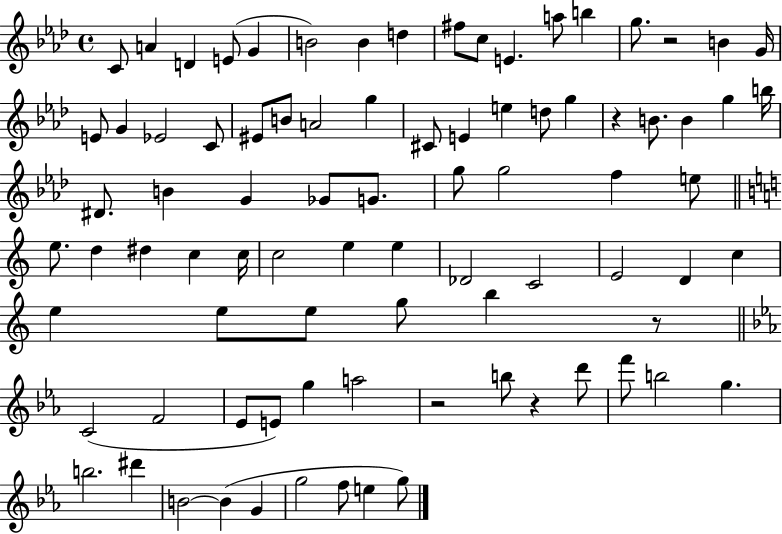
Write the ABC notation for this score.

X:1
T:
M:C
L:1/8
K:Ab
C =A2 =D2 (=E G2 | =B4) =B2 =d2 | ^f c =E3 =a =b2 | g3/2 z4 =B2 G/2 |
=E G2 _E4 C | ^E =B =A4 g2 | ^C =E2 =e2 =d g2 | z2 =B3/2 =B2 g2 =b/2 |
^D3/2 =B2 G2 _G =G3/2 | g g4 f2 =e ||
K:C
e3/2 d2 ^d2 c2 c/2 | c4 e2 e2 | _D4 C4 | E4 D2 c2 |
e2 e e g b2 z ||
K:Cm
(C4 F4 | E =E) g2 =a4 | z4 =b z2 d' | f' =b4 g3 |
=b6 ^d'2 | =B4- (=B2 G2 | g4 f =e2 g) |]